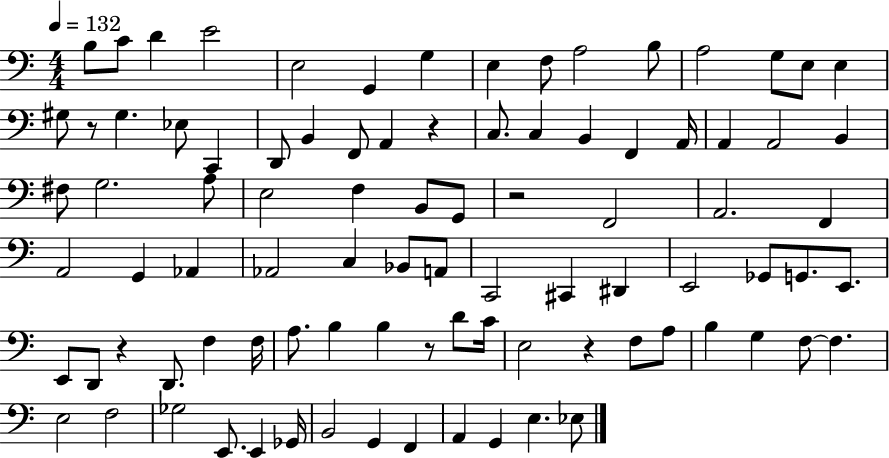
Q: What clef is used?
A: bass